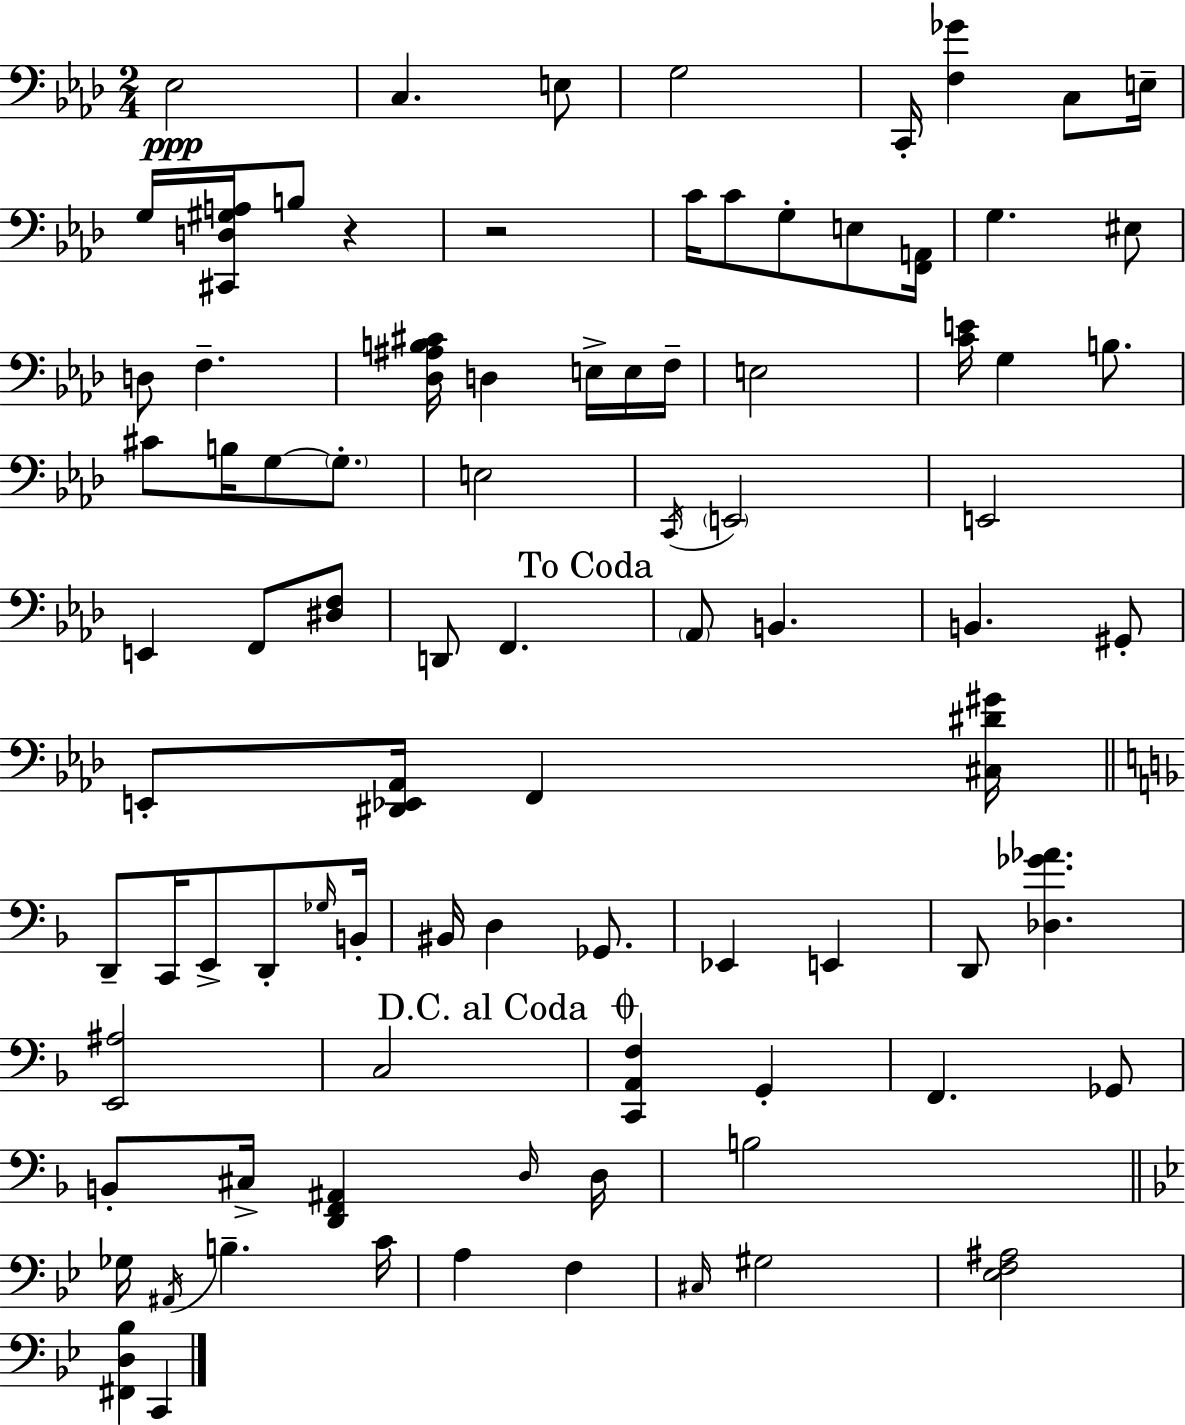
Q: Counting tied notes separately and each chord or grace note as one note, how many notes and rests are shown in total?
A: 88